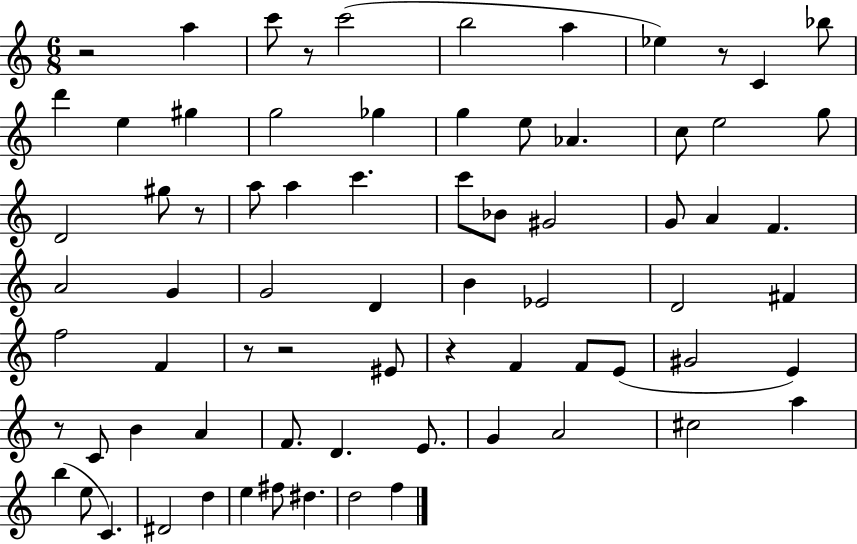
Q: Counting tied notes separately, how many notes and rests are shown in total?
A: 74